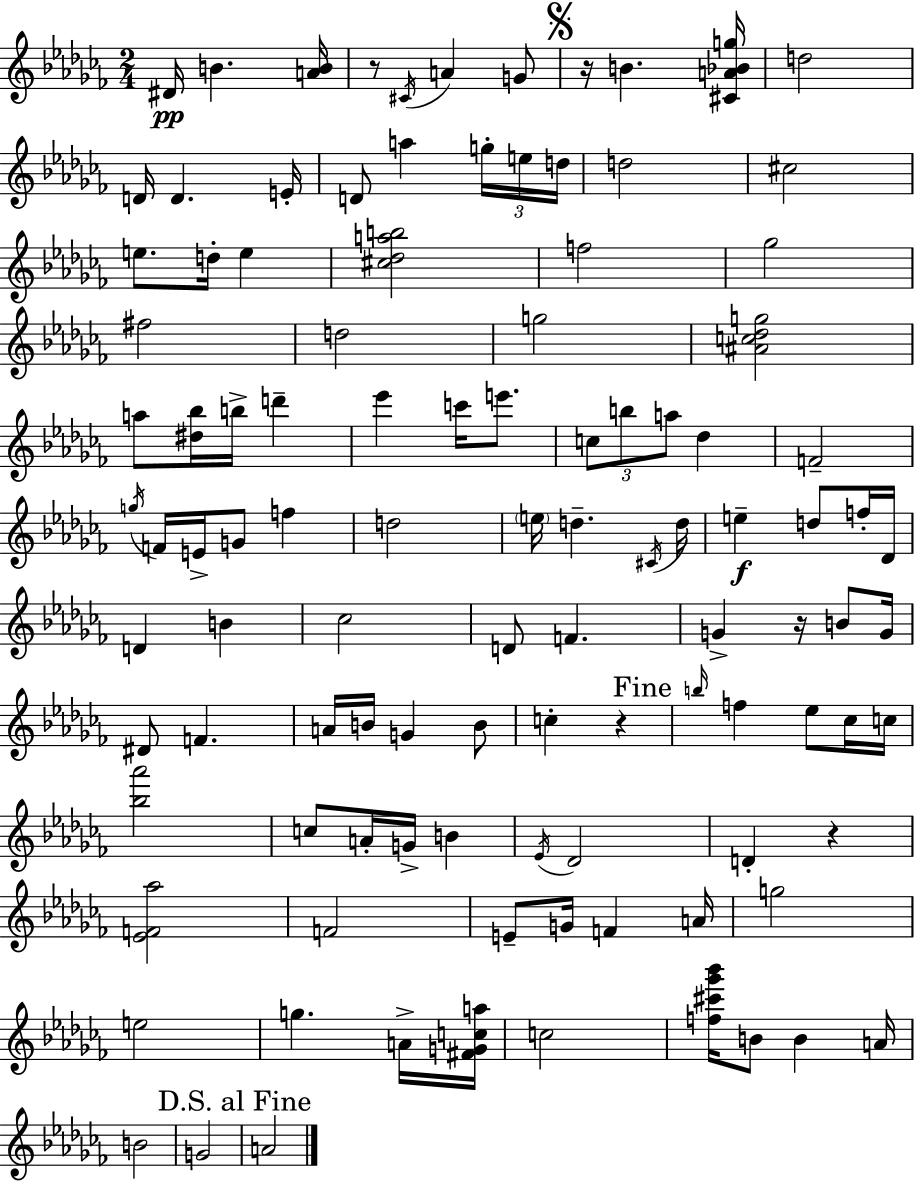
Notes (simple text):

D#4/s B4/q. [A4,B4]/s R/e {C#4/s} A4/q G4/e R/s B4/q. [C#4,A4,Bb4,G5]/s D5/h D4/s D4/q. E4/s D4/e A5/q 3(G5/s E5/s D5/s) D5/h C#5/h E5/e. D5/s E5/q [C#5,Db5,A5,B5]/h F5/h Gb5/h F#5/h D5/h G5/h [A#4,C5,Db5,G5]/h A5/e [D#5,Bb5]/s B5/s D6/q Eb6/q C6/s E6/e. 3(C5/e B5/e A5/e) Db5/q F4/h {G5/s} F4/s E4/s G4/e F5/q D5/h E5/s D5/q. {C#4/s} D5/s E5/q D5/e F5/s Db4/s D4/q B4/q Cb5/h D4/e F4/q. G4/q R/s B4/e G4/s D#4/e F4/q. A4/s B4/s G4/q B4/e C5/q R/q {B5/s} F5/q Eb5/e Cb5/s C5/s [Bb5,Ab6]/h C5/e A4/s G4/s B4/q {Eb4/s} Db4/h D4/q R/q [Eb4,F4,Ab5]/h F4/h E4/e G4/s F4/q A4/s G5/h E5/h G5/q. A4/s [F#4,G4,C5,A5]/s C5/h [F5,C#6,Gb6,Bb6]/s B4/e B4/q A4/s B4/h G4/h A4/h